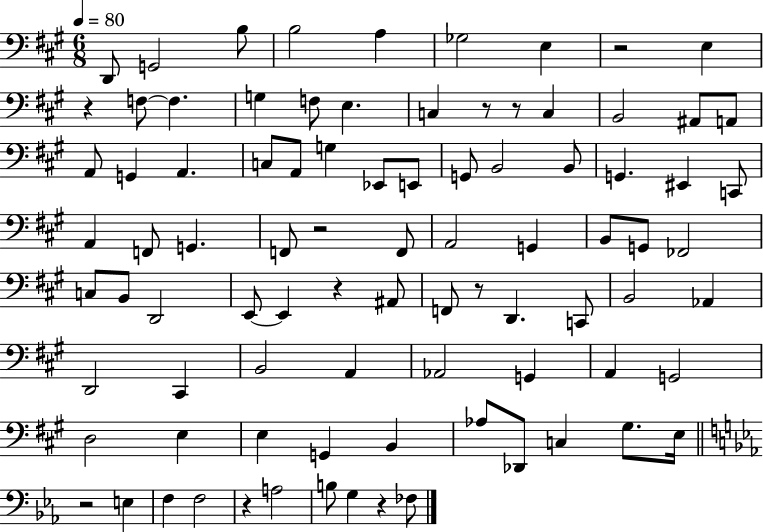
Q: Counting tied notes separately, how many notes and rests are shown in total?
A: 88